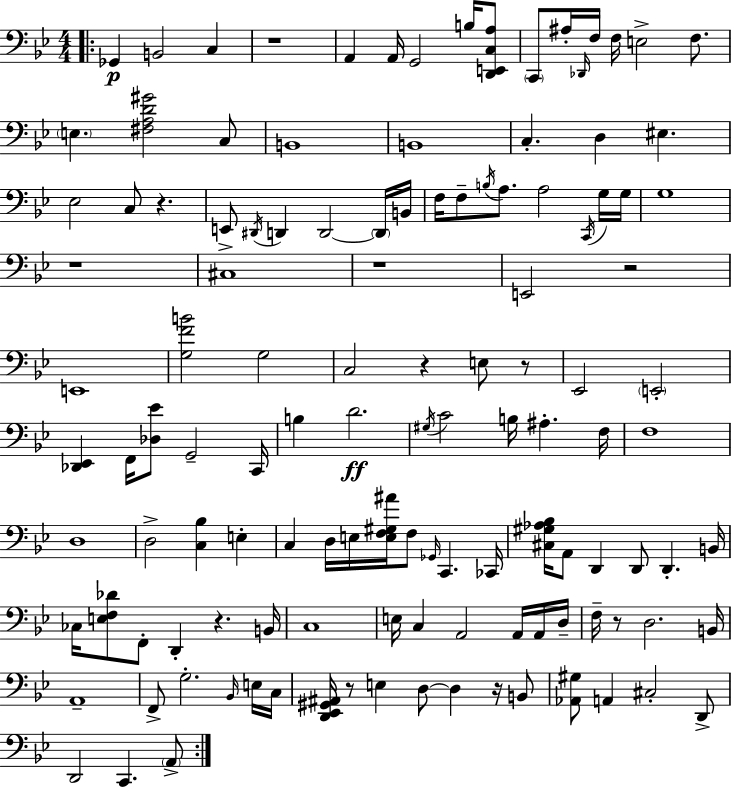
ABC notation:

X:1
T:
M:4/4
L:1/8
K:Gm clef=bass
|: !p!_G,,2 =B,,4 C,2 | z8 | A,,2 A,,/2 G,,4 =B,/2 [D,,=E,,C,A,] | C,, .^A,/2 {_D,,/2} F,/2 F,/2 !accent!=E,4 F,3/2 |
=E,3 [^F,A,D^G]4 C, | =B,,8 | =B,,8 | .C,3 D,2 ^E,3 |
E,4 C, z3 | !accent!=E,, {/^D,,/2} =D,,2 =D,,4- =D,,/2 =B,,/2 | F,/2 !tenuto!F, {/=B,/2} A,3/2 A,4 {/C,,/2} G,/2 G,/2 | G,8 |
z8 | ^C,8 | z8 | =E,,4 z4 |
=E,,8 | [G,F=B]4 G,4 | C,4 z2 =E, z | E,,4 .=E,,4 |
[_D,,E,,]2 F,,/2 [_D,E] !tenuto!G,,4 C,,/2 | =B,2 !ff!D6 | {/^G,/2} C4 =B,/2 .^A,3 F,/2 | F,8 |
D,8 | !accent!D,4 [C,B,]2 .=E,2 | C,2 D,/2 =E,/2 [=E,F,^G,^A]/2 F, {_G,,/2} C,,3 _C,,/2 | [^C,^G,_A,B,]/2 =A,, D,,2 D,, .D,,3 =B,,/2 |
_C,/2 [=E,F,_D] .F,, .=D,,2 z3 =B,,/2 | C,8 | =E,/2 C,2 A,,4 A,,/2 A,,/2 !tenuto!D,/2 | !tenuto!F,/2 z D,6 =B,,/2 |
!tenuto!A,,8 | !accent!F,, .G,6 {B,,/2} =E,/2 C,/2 | [D,,E,,^G,,^A,,]/2 z =E,2 D,- D,2 z/2 =B,, | [_A,,^G,] =A,,2 .^C,4 !accent!D,, |
D,,4 C,,3 !accent!A,, :|